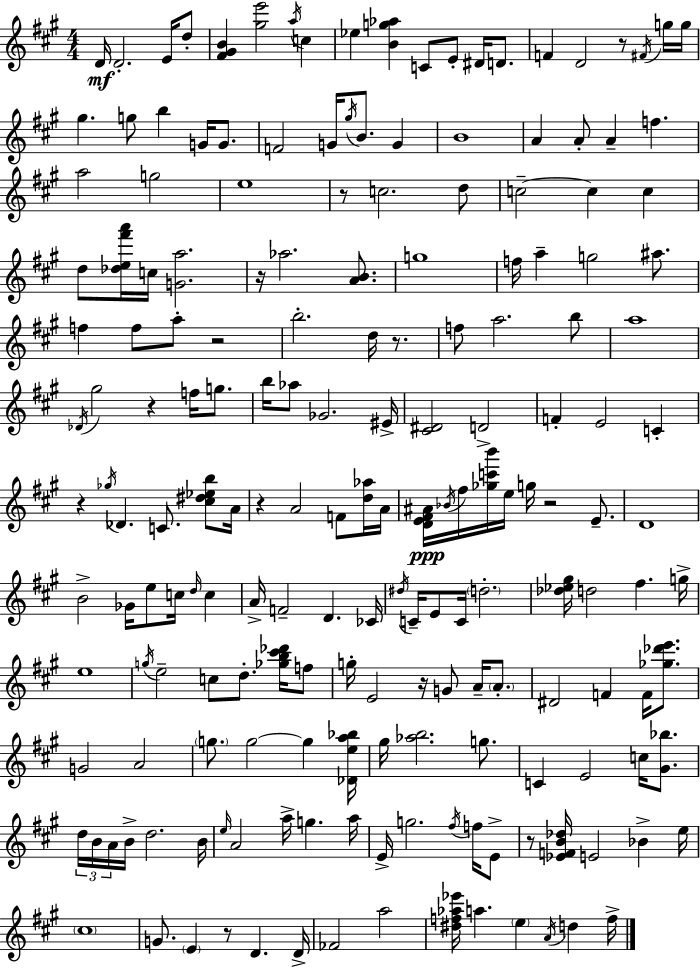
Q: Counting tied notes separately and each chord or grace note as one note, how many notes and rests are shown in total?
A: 185